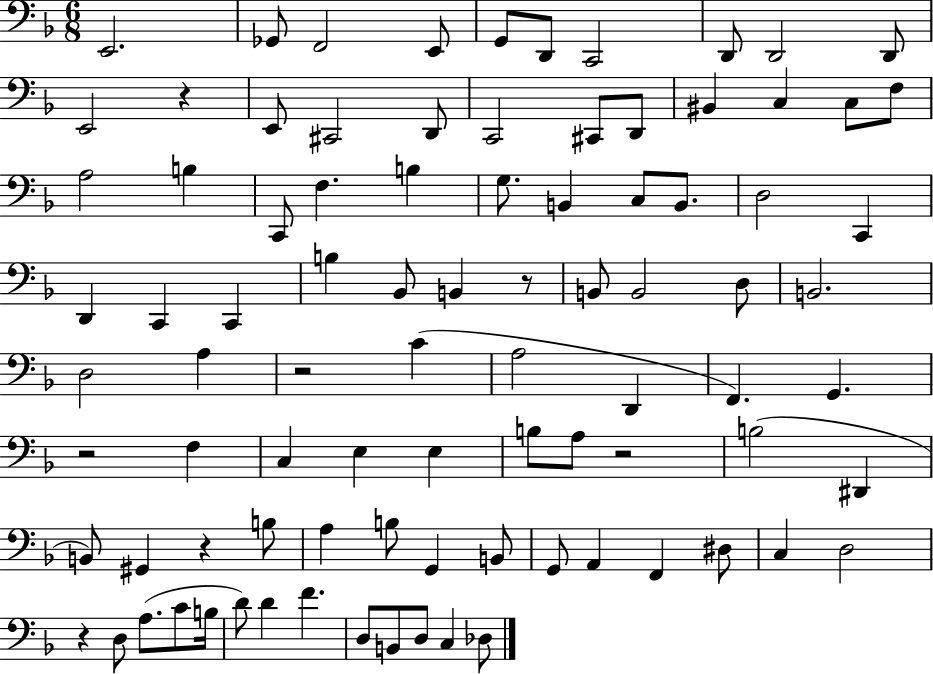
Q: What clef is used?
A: bass